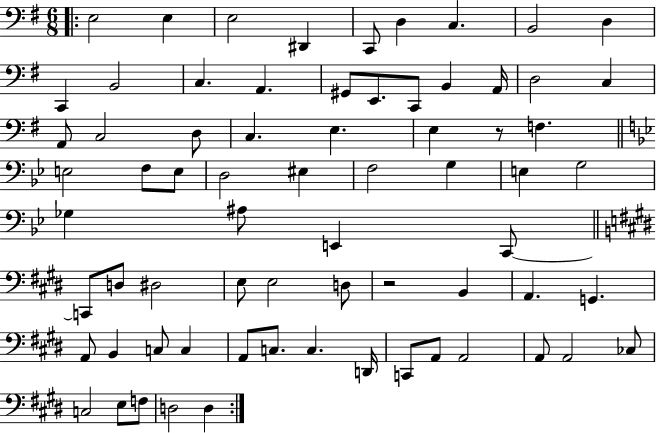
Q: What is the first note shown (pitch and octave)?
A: E3